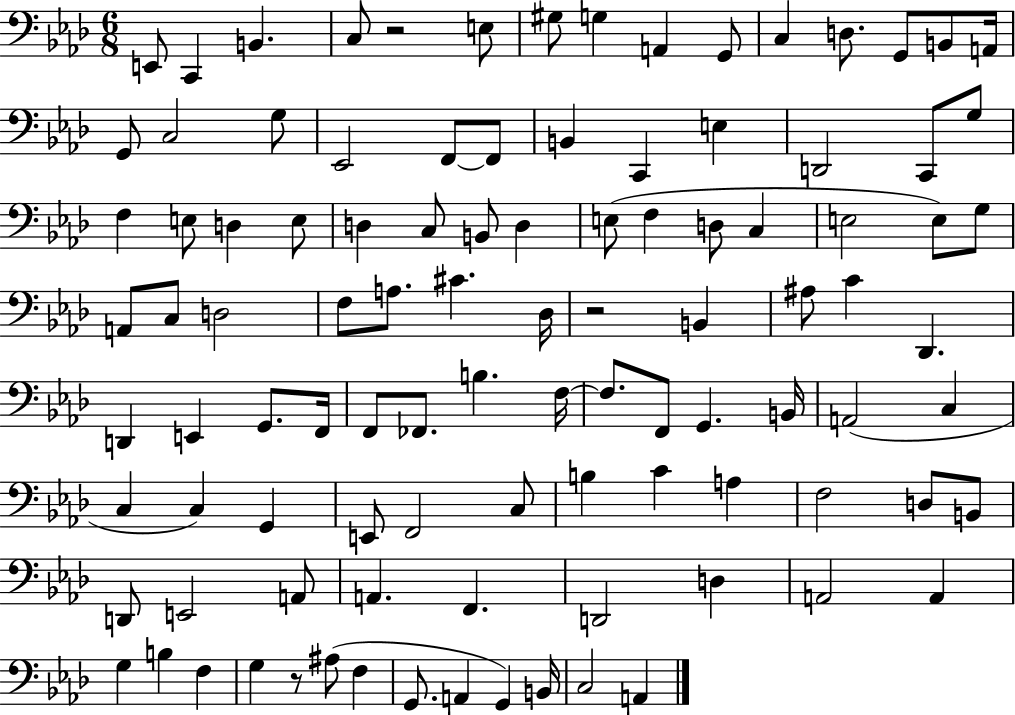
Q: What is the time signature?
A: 6/8